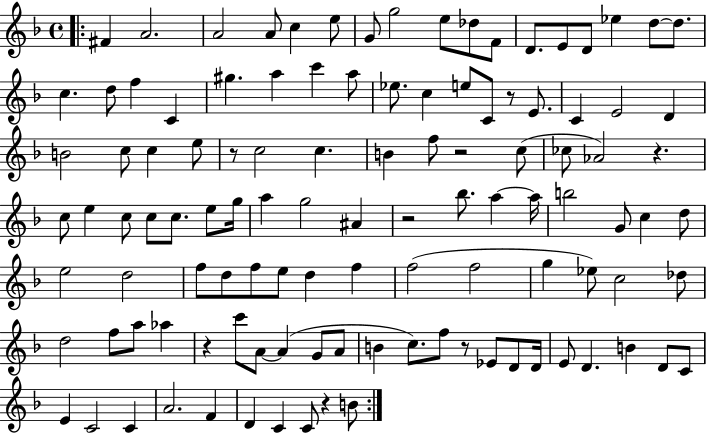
X:1
T:
M:C
L:1/8
K:F
|: ^F2 A6 | A4 A c2 e | G g4 e _d F | D3/2 E D _e2 d- d3/2 |
c3 d f2 C2 | ^g3 a2 c'2 a | _e3/2 c2 =e C z =E3/2 | C2 E4 D2 |
=B4 c c2 e | z c4 c3 | =B2 f z4 (c | _c _A4) z3 |
c e2 c c c3/2 e g/2 | a2 g4 ^A2 | z4 b3/2 a2- a/2 | =b4 G c2 d |
e4 d4 | f d f e d2 f2 | (f4 f4 | g2 _e) c4 _d |
d4 f a _a2 | z2 c' A- (A2 G A | =B2 c3/2) f z _E D D/2 | E D3 =B2 D C |
E2 C4 C2 | A6 F2 | D2 C2 C z2 =B :|